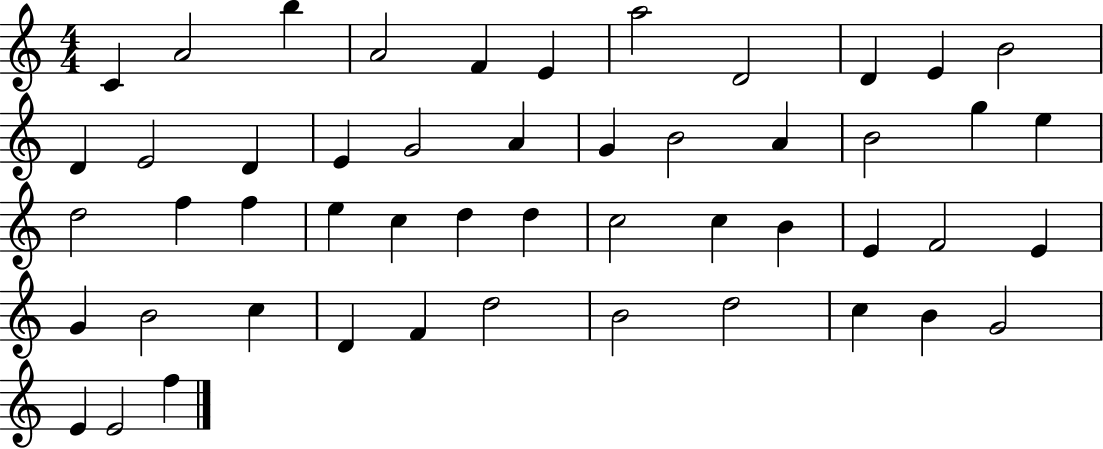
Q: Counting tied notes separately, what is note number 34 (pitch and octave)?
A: E4